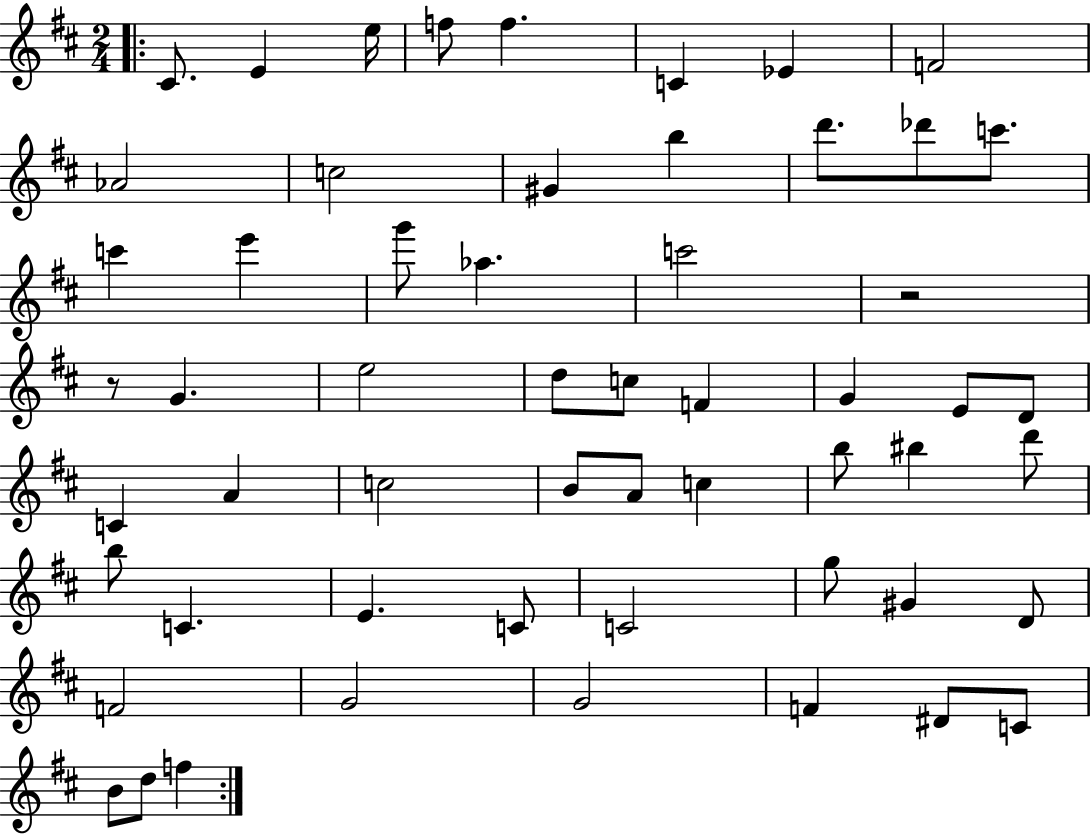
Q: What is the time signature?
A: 2/4